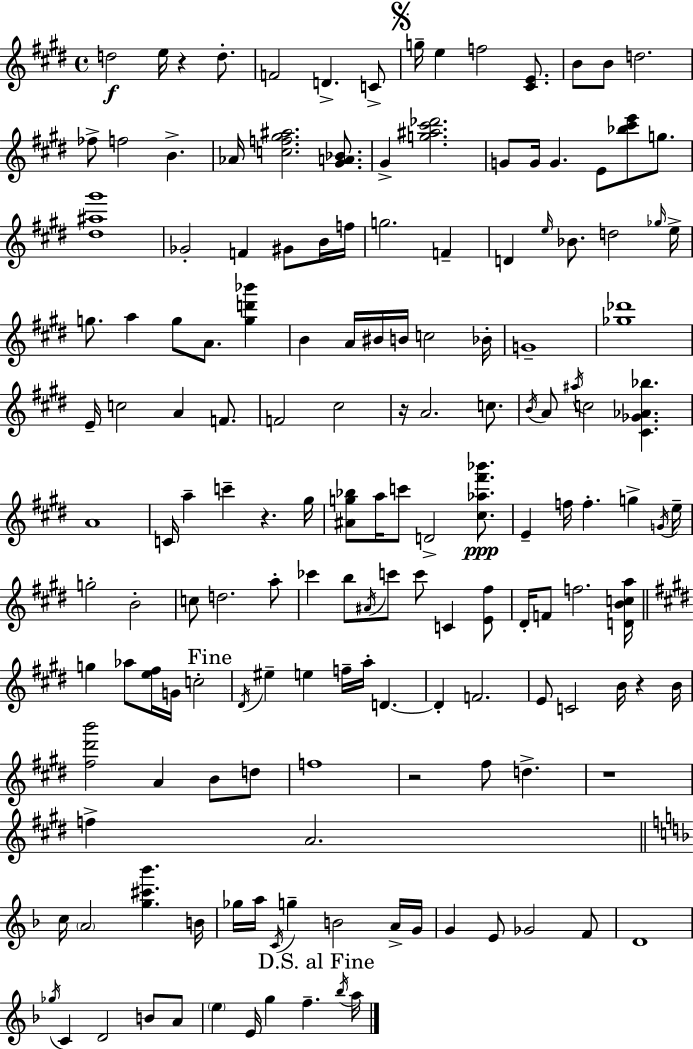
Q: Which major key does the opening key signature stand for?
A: E major